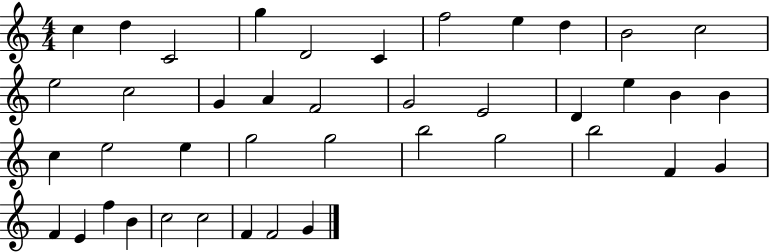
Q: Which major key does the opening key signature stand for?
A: C major